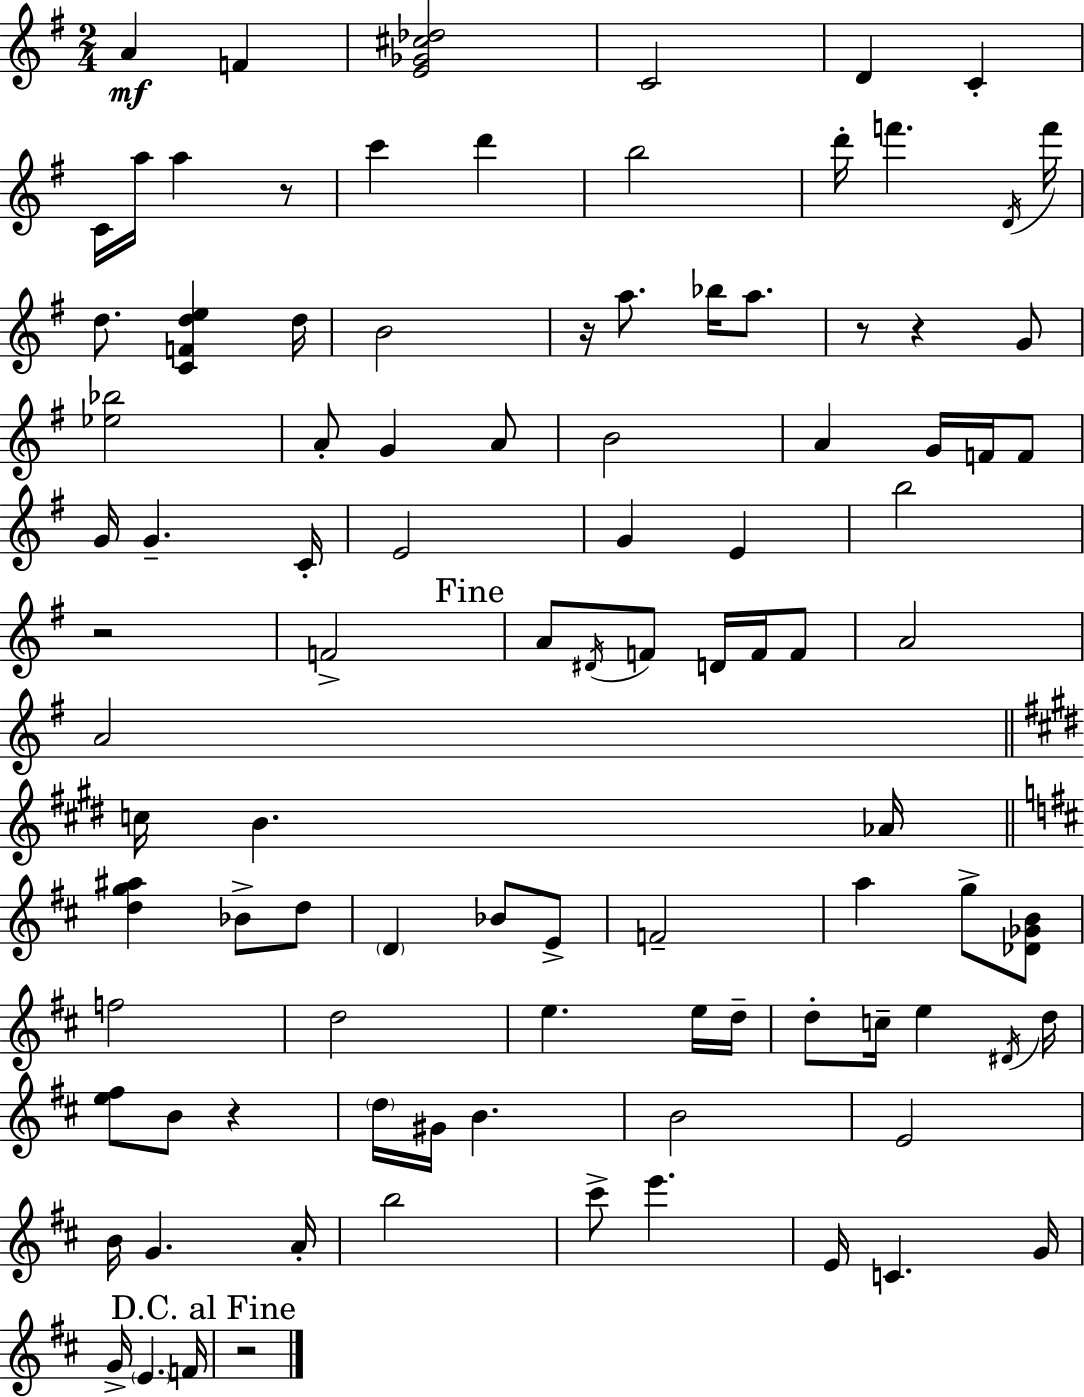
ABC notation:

X:1
T:
M:2/4
L:1/8
K:Em
!mf!A2 =F2 | [E_G^c_d]4 | C4 | D2 .C2 |
C/2 a/2 a2 z | c'2 d'2 | b4 | .d'/2 =f'3 {/D/2} =f'/2 |
d3/2 [C=Fde]2 d/2 | B4 | z/2 a3/2 _b/2 a3/2 | z z2 G |
[_e_b]4 | .A G2 A | B4 | A2 G/2 =F/2 =F |
G/2 !tenuto!G3 .C/2 | E4 | G2 E2 | b4 |
z4 | !accent!=F4 "^Fine"| A {/^D/2} =F =D/2 =F/2 =F | A4 |
A4 ||
K:E
=c/2 B3 _A/2 ||
K:Bm
[dg^a]2 !accent!_B d | D2 _B !accent!E | !tenuto!=F4 | a2 !accent!g [_D_GB] |
=f4 | d4 | e3 e/2 !tenuto!d/2 | .d !tenuto!=c/2 e2 {/^D/2} =d/2 |
[ef] B z2 | d/2 ^G/2 B3 | B4 | E4 |
B/2 G3 .A/2 | b4 | !accent!c' e'3 | E/2 =C3 G/2 |
!accent!G/2 E3 =F/2 | z4 "^D.C. al Fine"|]